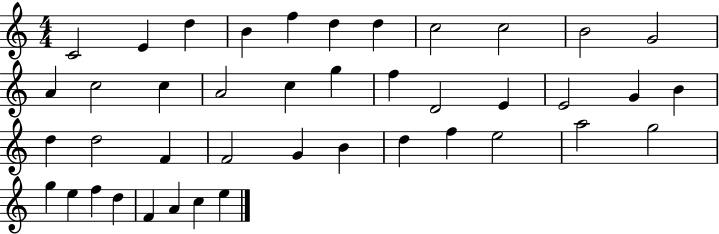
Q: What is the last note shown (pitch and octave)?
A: E5